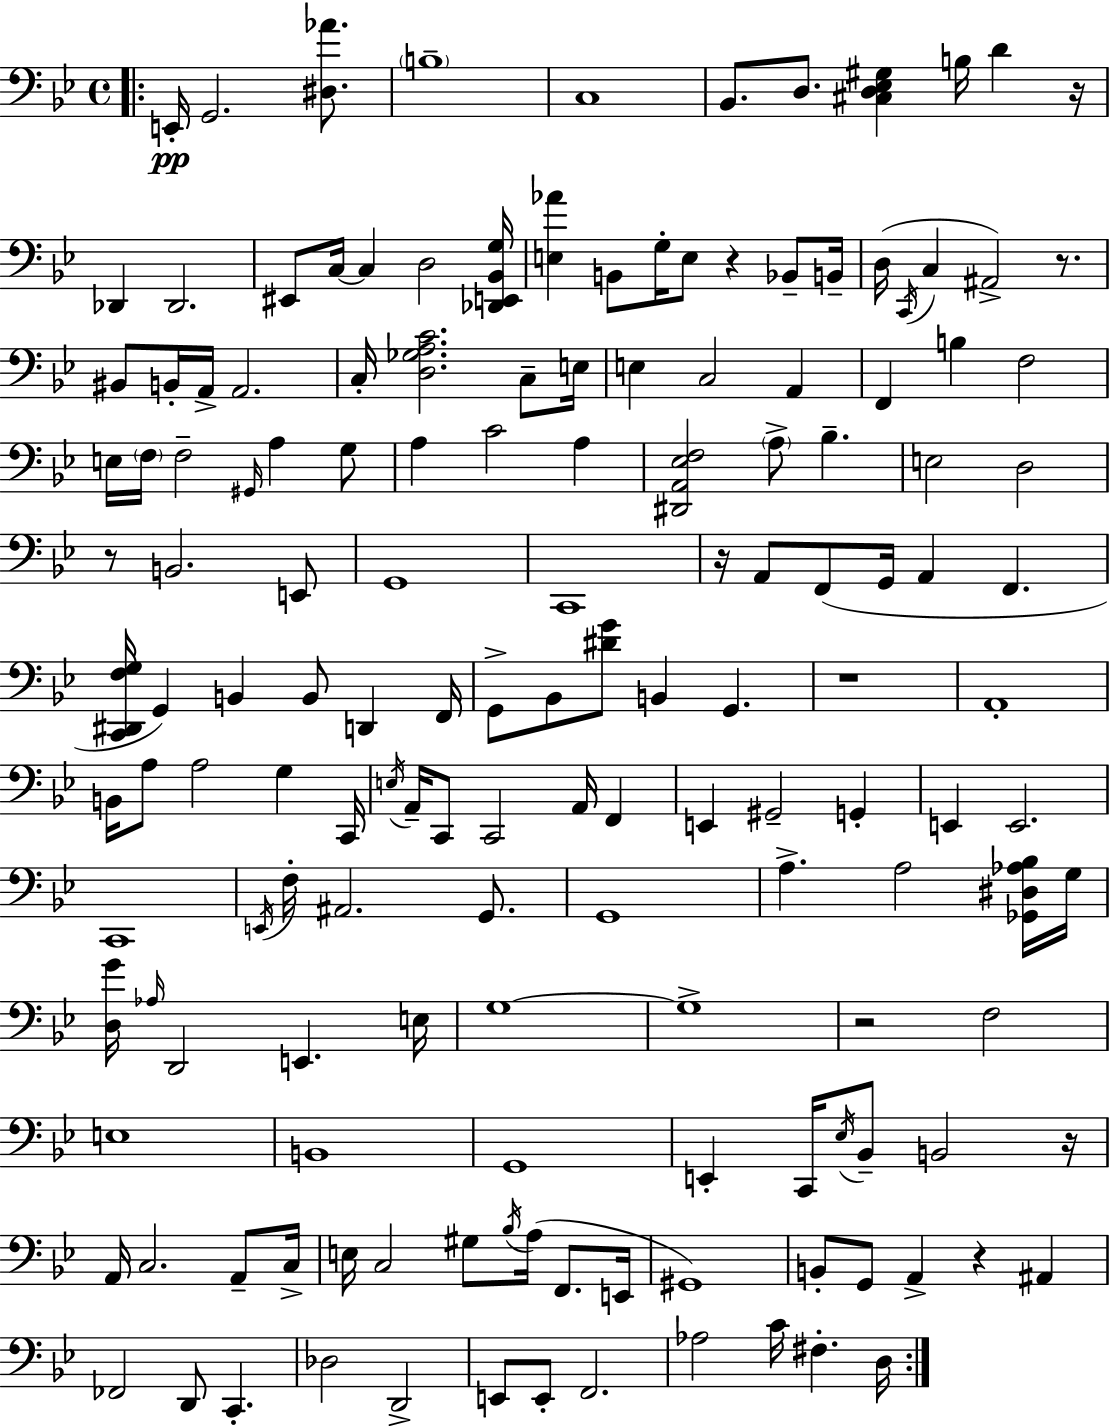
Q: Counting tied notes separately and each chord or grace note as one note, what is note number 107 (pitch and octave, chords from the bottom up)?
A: E3